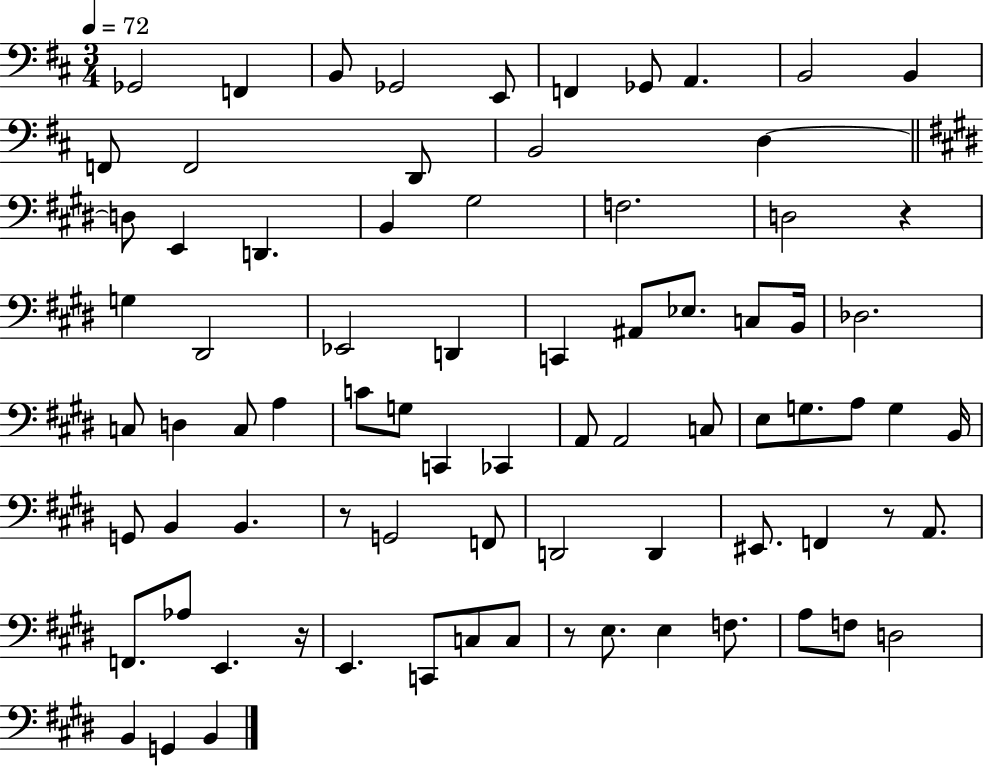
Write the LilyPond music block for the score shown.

{
  \clef bass
  \numericTimeSignature
  \time 3/4
  \key d \major
  \tempo 4 = 72
  ges,2 f,4 | b,8 ges,2 e,8 | f,4 ges,8 a,4. | b,2 b,4 | \break f,8 f,2 d,8 | b,2 d4~ | \bar "||" \break \key e \major d8 e,4 d,4. | b,4 gis2 | f2. | d2 r4 | \break g4 dis,2 | ees,2 d,4 | c,4 ais,8 ees8. c8 b,16 | des2. | \break c8 d4 c8 a4 | c'8 g8 c,4 ces,4 | a,8 a,2 c8 | e8 g8. a8 g4 b,16 | \break g,8 b,4 b,4. | r8 g,2 f,8 | d,2 d,4 | eis,8. f,4 r8 a,8. | \break f,8. aes8 e,4. r16 | e,4. c,8 c8 c8 | r8 e8. e4 f8. | a8 f8 d2 | \break b,4 g,4 b,4 | \bar "|."
}